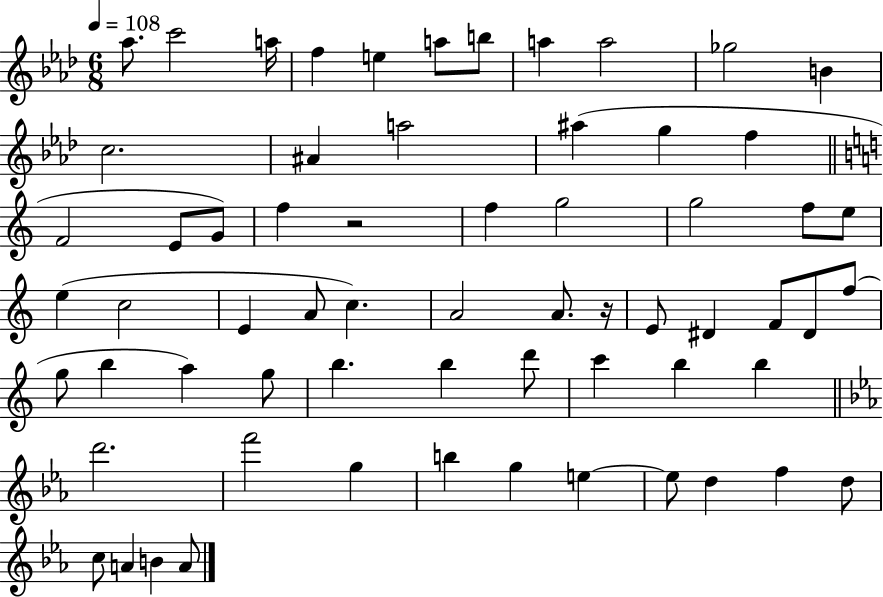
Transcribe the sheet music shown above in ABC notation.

X:1
T:
M:6/8
L:1/8
Q:1/4=108
K:Ab
a3/2 c'4 =a/2 | f2 =e2 =a =b | =a2 =a4 | _g4 =B2 |
c6 | ^A2 =a4 | (^a2 g2 f2 ||
K:C
F4 E G) | f2 z4 | f2 g4 | g4 f e |
(e2 c4 | E2 A c3) | A4 A3/2 z/2 | E ^D2 F ^D (f |
g b2 a2) g | b3 b2 d' | c'2 b2 b2 ||
K:Cm
d'6 | f'4 g2 | =b2 g2 =e2- | =e d2 f2 d |
c =A2 =B2 =A |]